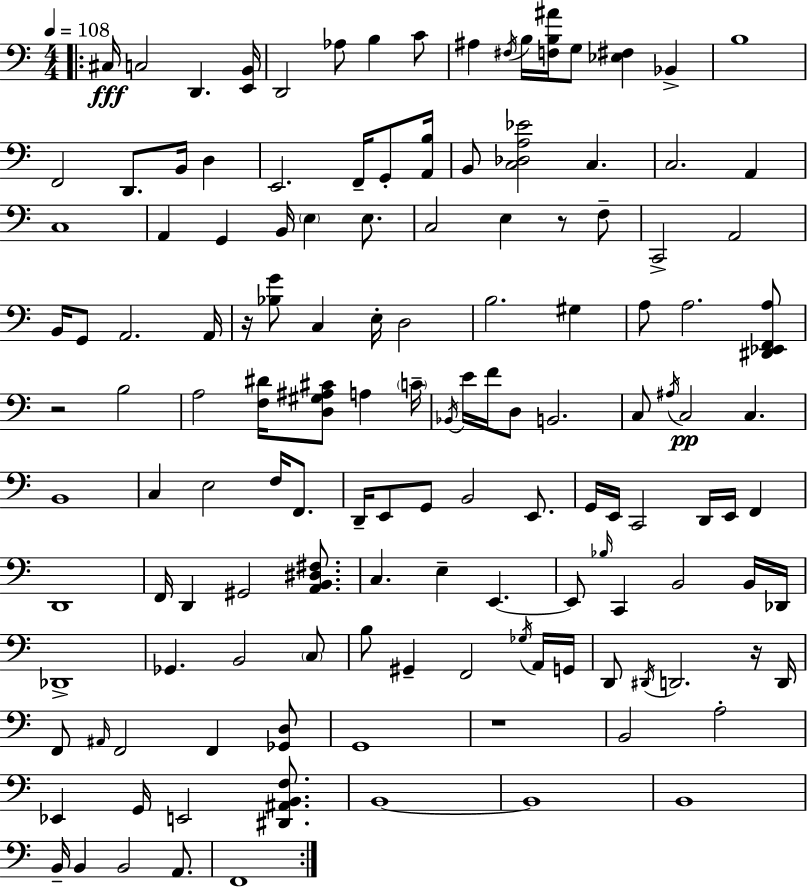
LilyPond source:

{
  \clef bass
  \numericTimeSignature
  \time 4/4
  \key a \minor
  \tempo 4 = 108
  \repeat volta 2 { \bar ".|:" cis16\fff c2 d,4. <e, b,>16 | d,2 aes8 b4 c'8 | ais4 \acciaccatura { fis16 } b16 <f b ais'>16 g8 <ees fis>4 bes,4-> | b1 | \break f,2 d,8. b,16 d4 | e,2. f,16-- g,8-. <a, b>16 | b,8 <c des a ees'>2 c4. | c2. a,4 | \break c1 | a,4 g,4 b,16 \parenthesize e4 e8. | c2 e4 r8 f8-- | c,2-> a,2 | \break b,16 g,8 a,2. a,16 | r16 <bes g'>8 c4 e16-. d2 | b2. gis4 | a8 a2. <dis, ees, f, a>8 | \break r2 b2 | a2 <f dis'>16 <d gis ais cis'>8 a4 \parenthesize c'16-- | \acciaccatura { bes,16 } e'16 f'16 d8 b,2. | c8 \acciaccatura { ais16 }\pp c2 c4. | \break b,1 | c4 e2 f16 f,8. | d,16-- e,8 g,8 b,2 e,8. | g,16 e,16 c,2 d,16 e,16 f,4 | \break d,1 | f,16 d,4 gis,2 <a, b, dis fis>8. | c4. e4-- e,4.~ | e,8 \grace { bes16 } c,4 b,2 b,16 des,16 | \break des,1-> | ges,4. b,2 \parenthesize c8 | b8 gis,4-- f,2 \acciaccatura { ges16 } a,16 g,16 | d,8 \acciaccatura { dis,16 } d,2. r16 d,16 | \break f,8 \grace { ais,16 } f,2 f,4 <ges, d>8 | g,1 | r1 | b,2 a2-. | \break ees,4 g,16 e,2 <dis, ais, b, f>8. | b,1~ | b,1 | b,1 | \break b,16-- b,4 b,2 a,8. | f,1 | }
}